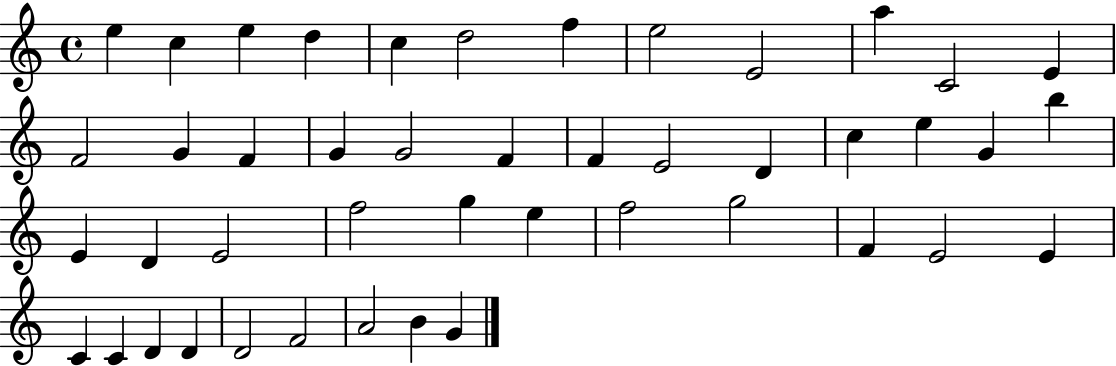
E5/q C5/q E5/q D5/q C5/q D5/h F5/q E5/h E4/h A5/q C4/h E4/q F4/h G4/q F4/q G4/q G4/h F4/q F4/q E4/h D4/q C5/q E5/q G4/q B5/q E4/q D4/q E4/h F5/h G5/q E5/q F5/h G5/h F4/q E4/h E4/q C4/q C4/q D4/q D4/q D4/h F4/h A4/h B4/q G4/q